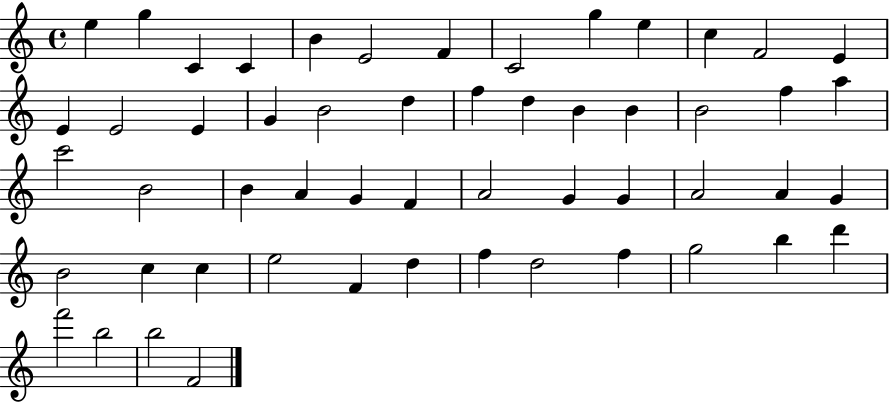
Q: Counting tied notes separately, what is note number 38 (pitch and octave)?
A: G4